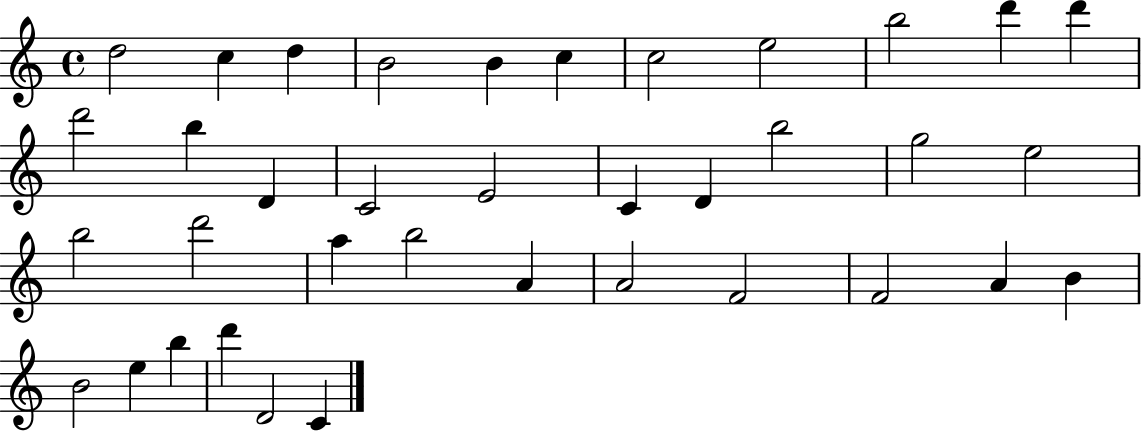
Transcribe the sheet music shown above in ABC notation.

X:1
T:
M:C
L:1/8
K:C
d4 c2 d2 | B4 B2 c2 | c4 e4 | b4 d'2 d'2 |
d'4 b2 D2 | C4 E4 | C2 D2 b4 | g4 e4 |
b4 d'4 | a2 b4 A2 | A4 F4 | F4 A2 B2 |
B4 e2 b2 | d'2 D4 C2 |]